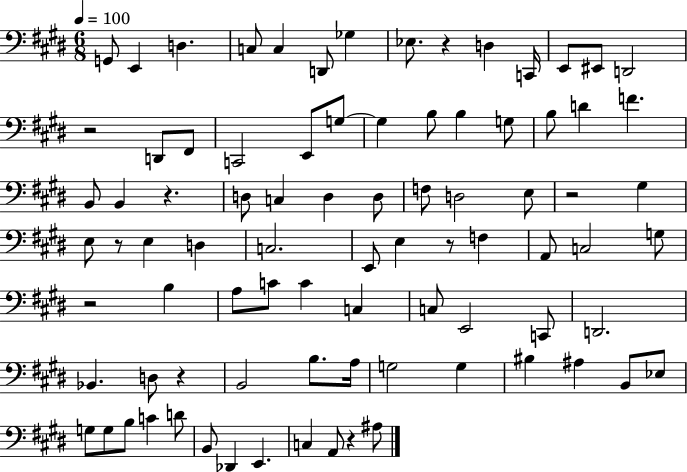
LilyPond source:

{
  \clef bass
  \numericTimeSignature
  \time 6/8
  \key e \major
  \tempo 4 = 100
  g,8 e,4 d4. | c8 c4 d,8 ges4 | ees8. r4 d4 c,16 | e,8 eis,8 d,2 | \break r2 d,8 fis,8 | c,2 e,8 g8~ | g4 b8 b4 g8 | b8 d'4 f'4. | \break b,8 b,4 r4. | d8 c4 d4 d8 | f8 d2 e8 | r2 gis4 | \break e8 r8 e4 d4 | c2. | e,8 e4 r8 f4 | a,8 c2 g8 | \break r2 b4 | a8 c'8 c'4 c4 | c8 e,2 c,8 | d,2. | \break bes,4. d8 r4 | b,2 b8. a16 | g2 g4 | bis4 ais4 b,8 ees8 | \break g8 g8 b8 c'4 d'8 | b,8 des,4 e,4. | c4 a,8 r4 ais8 | \bar "|."
}